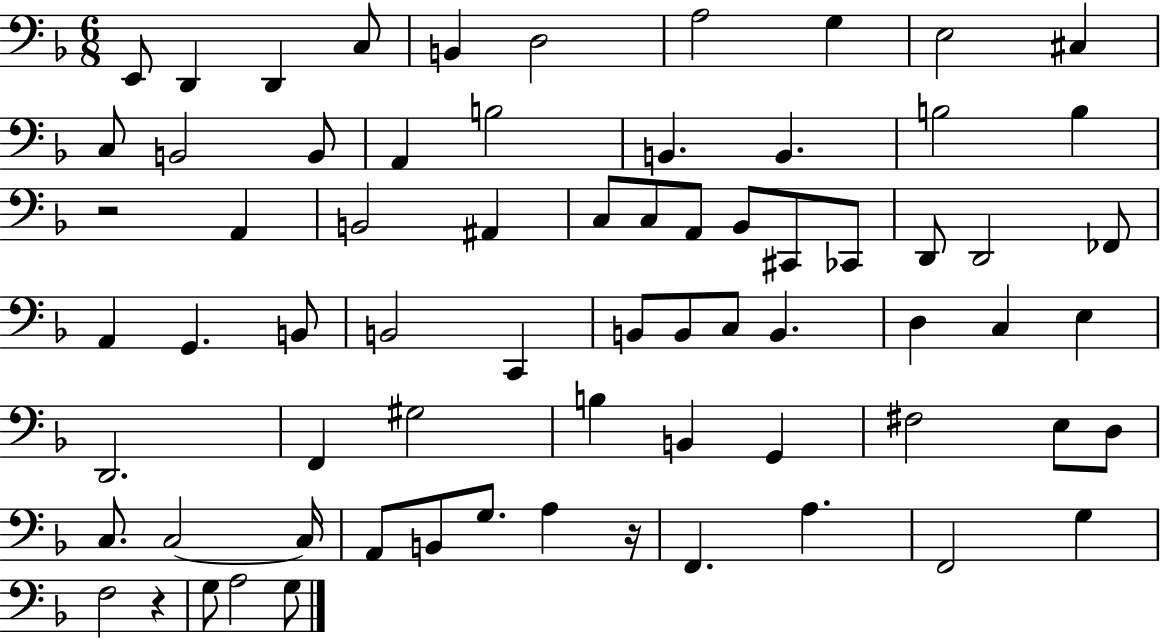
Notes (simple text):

E2/e D2/q D2/q C3/e B2/q D3/h A3/h G3/q E3/h C#3/q C3/e B2/h B2/e A2/q B3/h B2/q. B2/q. B3/h B3/q R/h A2/q B2/h A#2/q C3/e C3/e A2/e Bb2/e C#2/e Cb2/e D2/e D2/h Fb2/e A2/q G2/q. B2/e B2/h C2/q B2/e B2/e C3/e B2/q. D3/q C3/q E3/q D2/h. F2/q G#3/h B3/q B2/q G2/q F#3/h E3/e D3/e C3/e. C3/h C3/s A2/e B2/e G3/e. A3/q R/s F2/q. A3/q. F2/h G3/q F3/h R/q G3/e A3/h G3/e